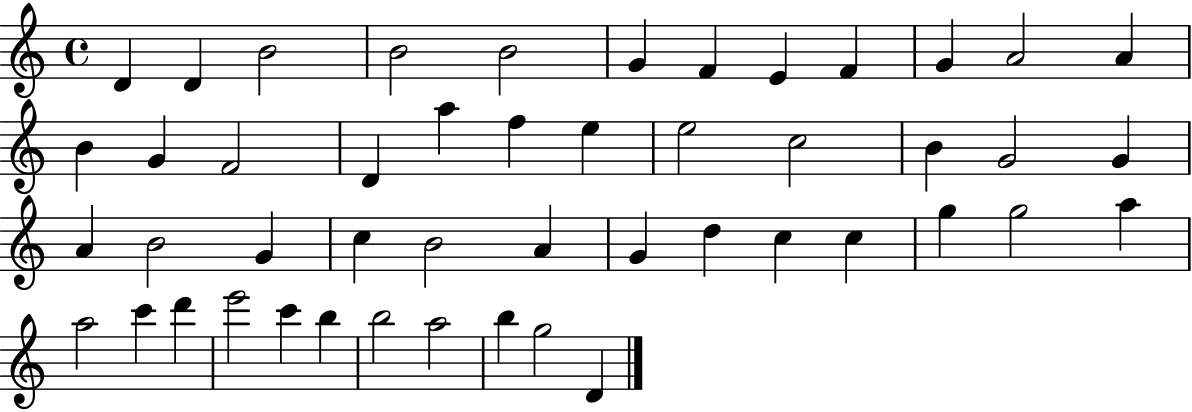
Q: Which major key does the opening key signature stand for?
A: C major